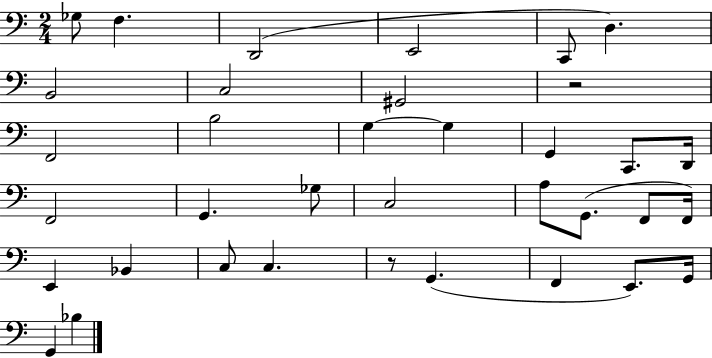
X:1
T:
M:2/4
L:1/8
K:C clef=bass
_G, F,3 | (D,,4 | E,,4 | C,, D,3) |
B,,4 | C,4 | ^G,,4 | z4 |
F,,4 | B,4 | G,2- G,2 | G,,2 C,,3/2 D,,/2 |
F,,4 | G,,3 _G, | C,4 | A, (G,,3/2 F,, F,,/2) |
E,,2 _B,,2 | C, C,3 | z (G,,3 | F,,2 E,,3/2) G,,/2 |
G,,2 _B,2 |]